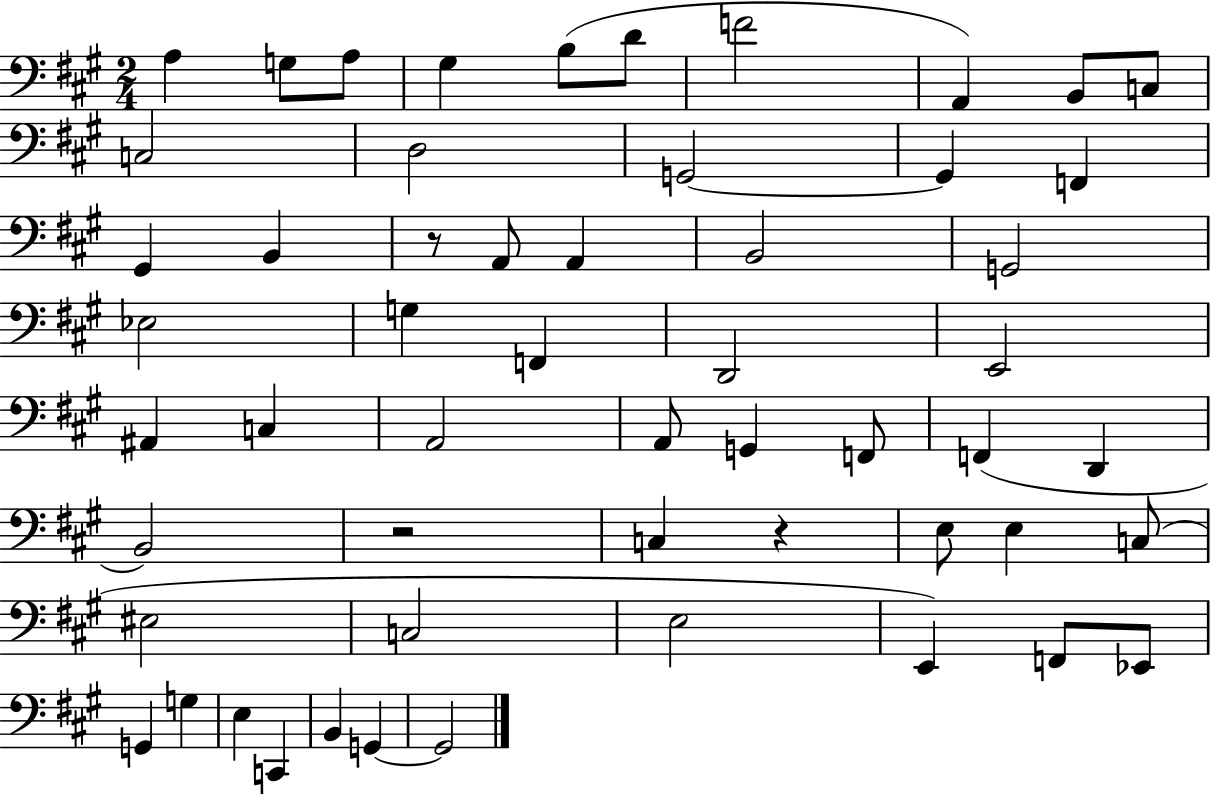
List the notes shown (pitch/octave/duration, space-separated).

A3/q G3/e A3/e G#3/q B3/e D4/e F4/h A2/q B2/e C3/e C3/h D3/h G2/h G2/q F2/q G#2/q B2/q R/e A2/e A2/q B2/h G2/h Eb3/h G3/q F2/q D2/h E2/h A#2/q C3/q A2/h A2/e G2/q F2/e F2/q D2/q B2/h R/h C3/q R/q E3/e E3/q C3/e E#3/h C3/h E3/h E2/q F2/e Eb2/e G2/q G3/q E3/q C2/q B2/q G2/q G2/h